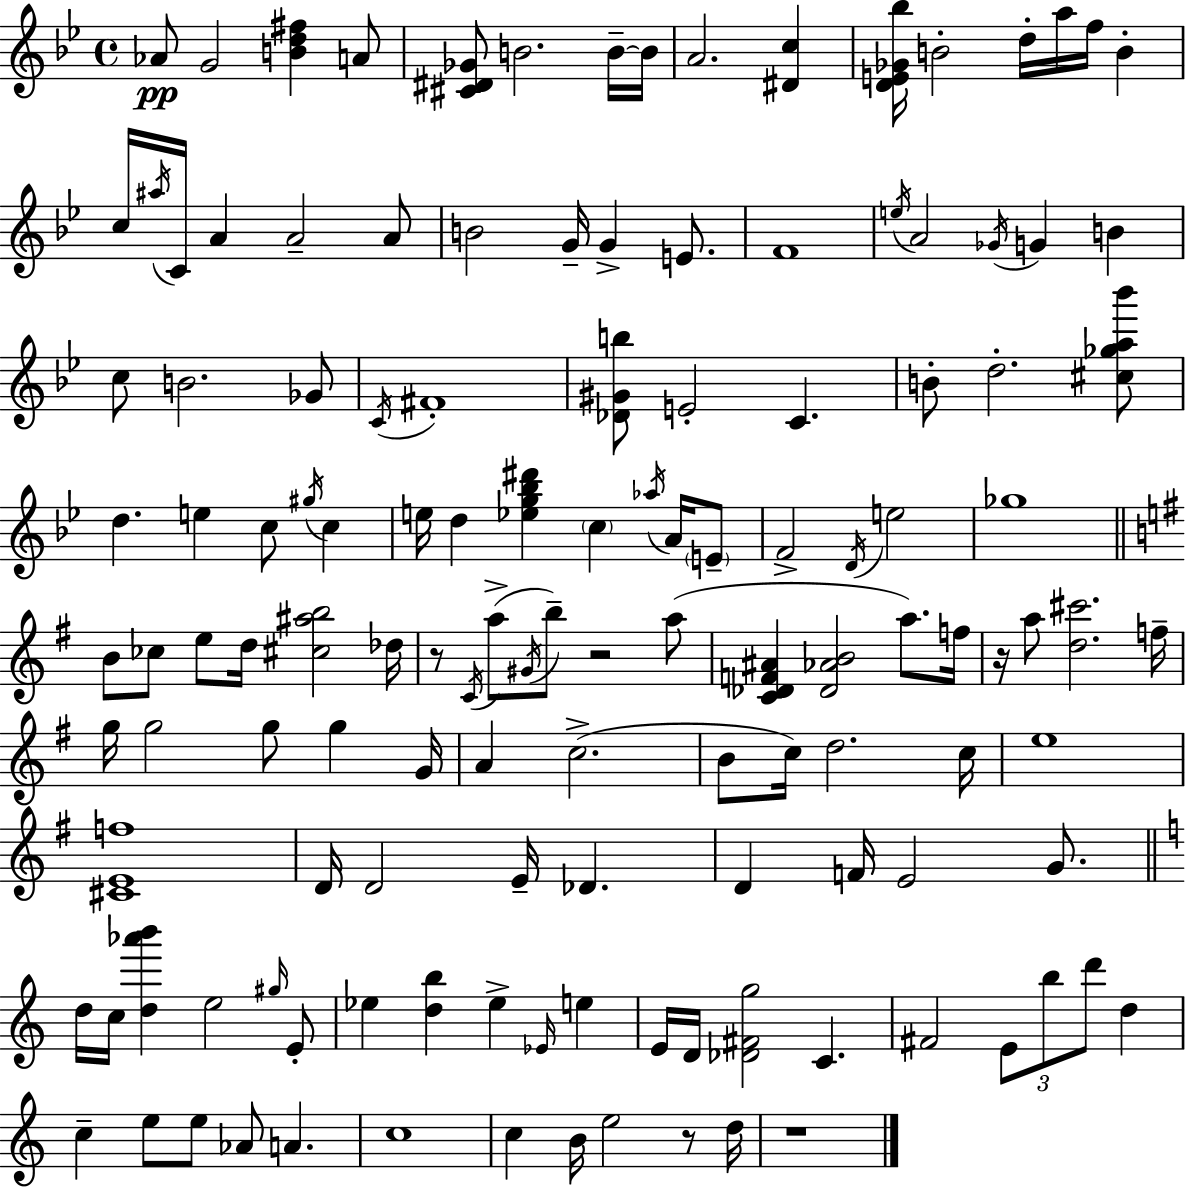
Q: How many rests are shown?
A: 5